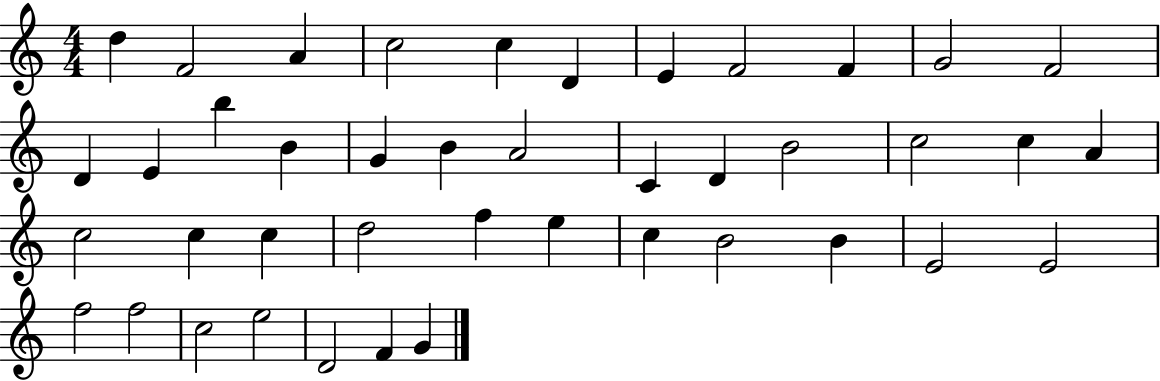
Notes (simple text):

D5/q F4/h A4/q C5/h C5/q D4/q E4/q F4/h F4/q G4/h F4/h D4/q E4/q B5/q B4/q G4/q B4/q A4/h C4/q D4/q B4/h C5/h C5/q A4/q C5/h C5/q C5/q D5/h F5/q E5/q C5/q B4/h B4/q E4/h E4/h F5/h F5/h C5/h E5/h D4/h F4/q G4/q